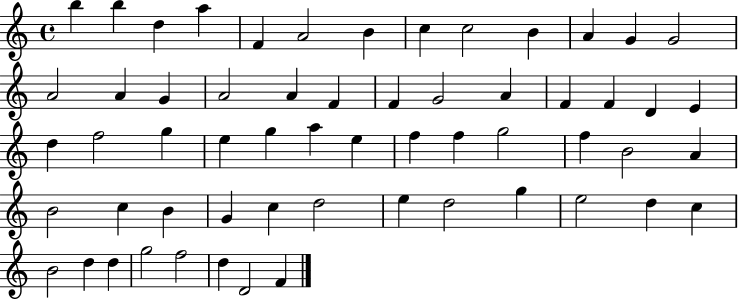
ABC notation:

X:1
T:
M:C
L:1/8
K:C
b2 b2 d2 a2 | F2 A4 B2 | c2 c4 B2 | A2 G2 G4 |
A4 A2 G2 | A4 A2 F2 | F2 G4 A2 | F2 F2 D2 E2 |
d2 f4 g2 | e2 g2 a2 e2 | f2 f2 g4 | f2 B4 A2 |
B4 c2 B2 | G2 c2 d4 | e2 d4 g2 | e4 d2 c2 |
B4 d2 d2 | g4 f4 | d2 D4 F2 |]